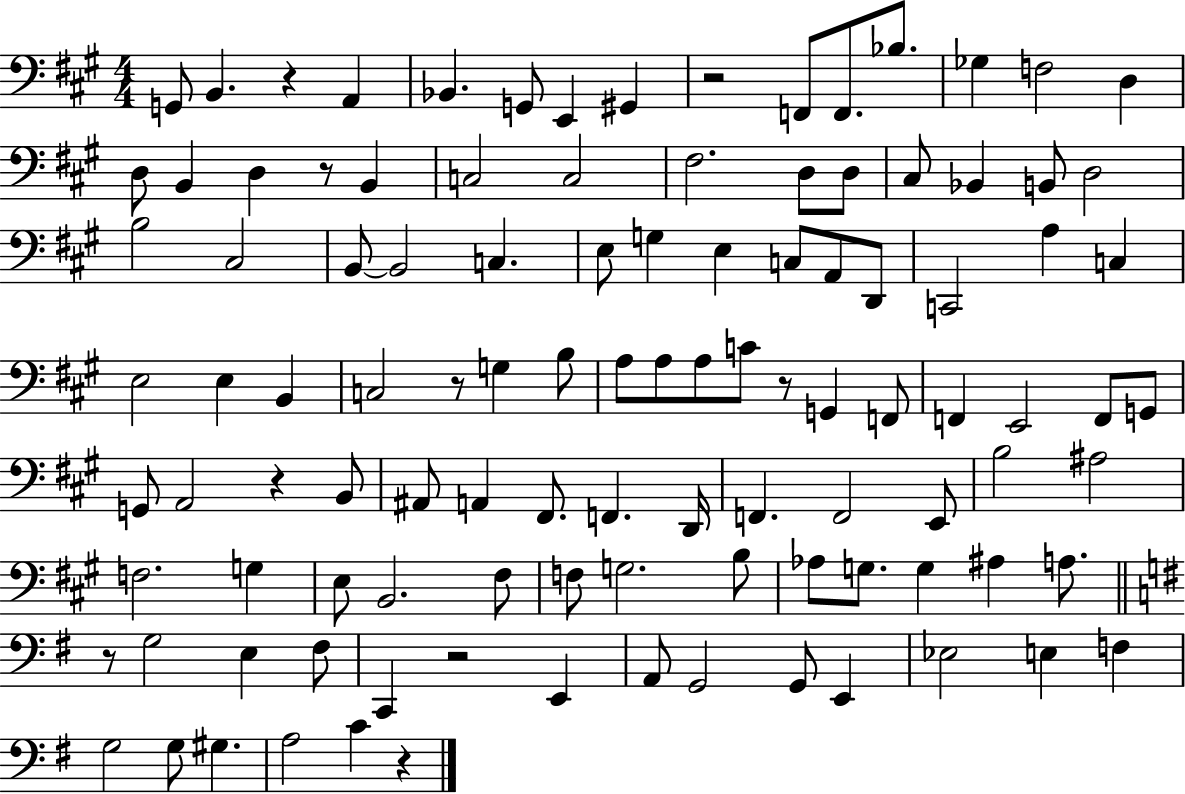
X:1
T:
M:4/4
L:1/8
K:A clef=bass
=G,, B,,3 z2 A,,2 | _B,,3 =G,, E,,2 ^G,,2 | z4 =F,, =F,,3/2 _B,3/2 | _G,2 =F,4 D,2 |
D, B,,2 D,2 z B,,2 | =C,4 =C,4 | F,6 D, D, | C, _B,,2 =B,, D,4 |
B,4 C,4 | B,,- B,,4 =C,3 | E, =G,2 E,2 =C, A,, D,, | =C,,4 A,2 =C,2 |
E,4 E,2 B,,2 | =C,4 z =G,2 B, | A, A, A, =C z =G,,2 =F,, | =F,,2 E,,4 =F,, =G,, |
=G,, A,,4 z2 B,, | ^A,, =A,,2 F,,3/2 =F,,3 D,,/2 | =F,,3 =F,,4 E,, | B,4 ^A,4 |
=F,6 =G,2 | E, B,,6 F, | =F, =G,6 B, | _A, =G,3/2 =G,2 ^A,2 =A,3/2 ||
K:G clef=bass
z G,4 E,2 F, | C,,2 z4 E,,2 | A,, G,,4 G,, E,,2 | _E,4 =E,2 =F,2 |
G,4 G, ^G,3 | A,4 C2 z2 |]